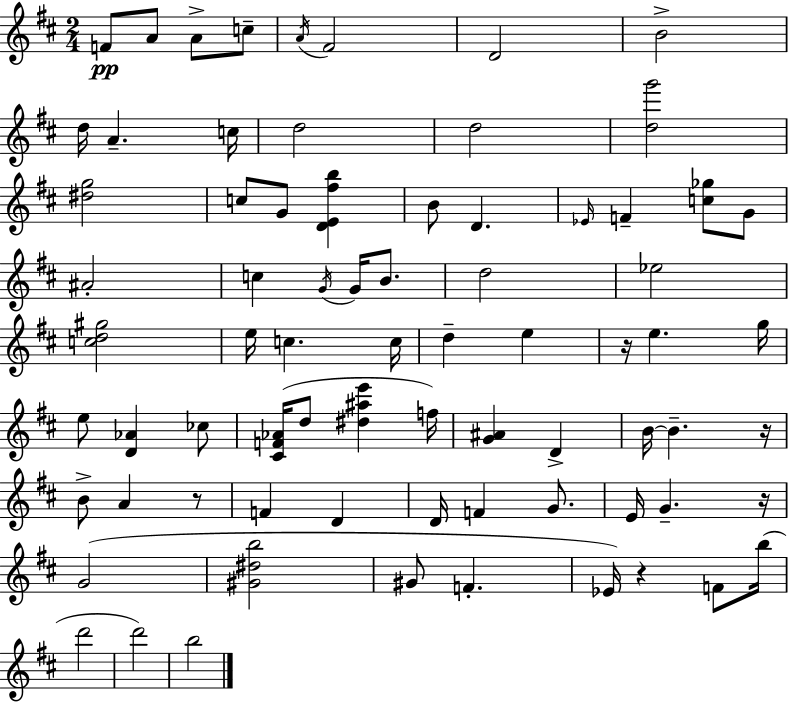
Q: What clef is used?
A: treble